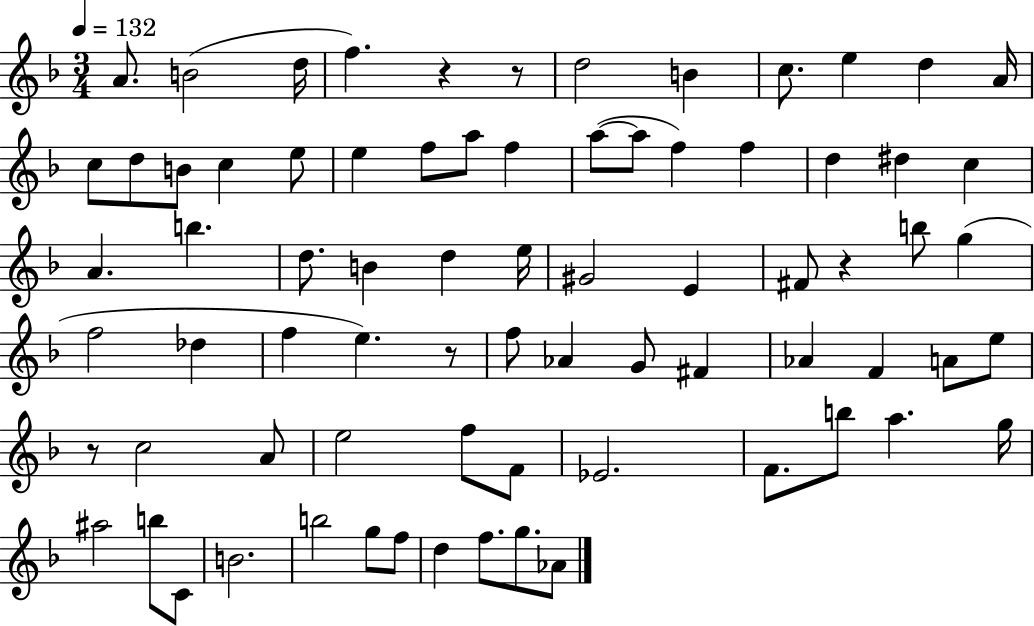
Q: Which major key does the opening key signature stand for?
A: F major